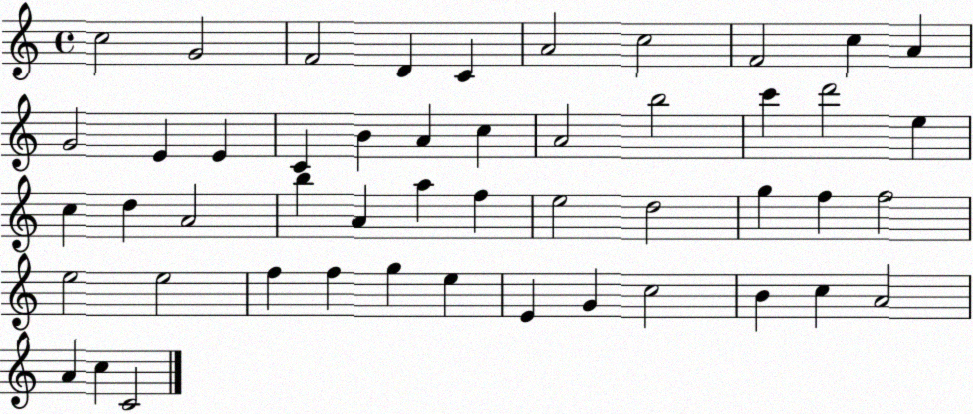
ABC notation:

X:1
T:
M:C
L:1/8
K:C
c4 G4 | F4 D2 C2 | A4 c4 | F4 c2 A2 |
G4 E2 E2 | C2 B2 A2 c2 | A4 b4 | c'2 d'4 e2 |
c2 d2 A4 | b2 A2 a2 f2 | e4 d4 | g2 f2 f4 |
e4 e4 | f2 f2 g2 e2 | E2 G2 c4 | B2 c2 A4 |
A2 c2 C4 |]